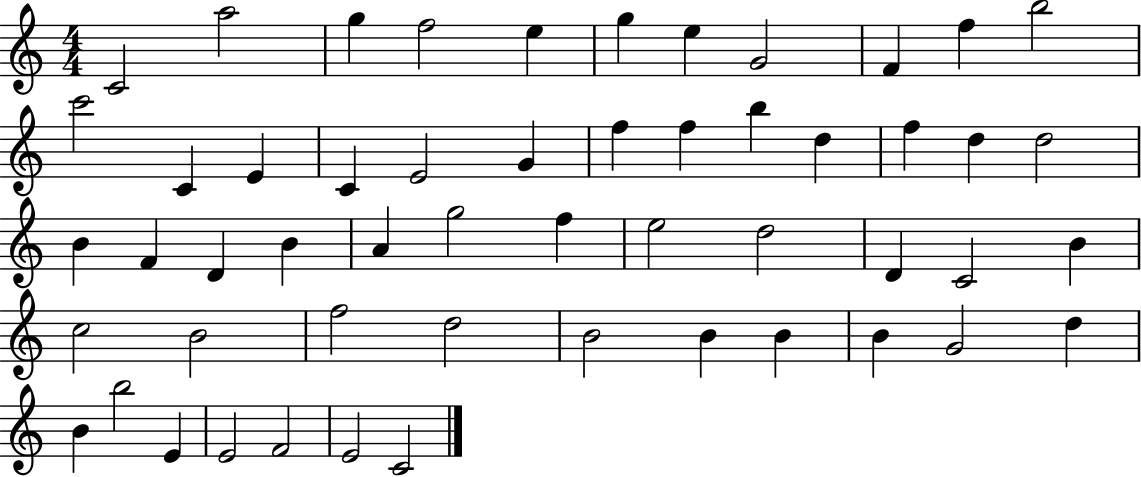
C4/h A5/h G5/q F5/h E5/q G5/q E5/q G4/h F4/q F5/q B5/h C6/h C4/q E4/q C4/q E4/h G4/q F5/q F5/q B5/q D5/q F5/q D5/q D5/h B4/q F4/q D4/q B4/q A4/q G5/h F5/q E5/h D5/h D4/q C4/h B4/q C5/h B4/h F5/h D5/h B4/h B4/q B4/q B4/q G4/h D5/q B4/q B5/h E4/q E4/h F4/h E4/h C4/h